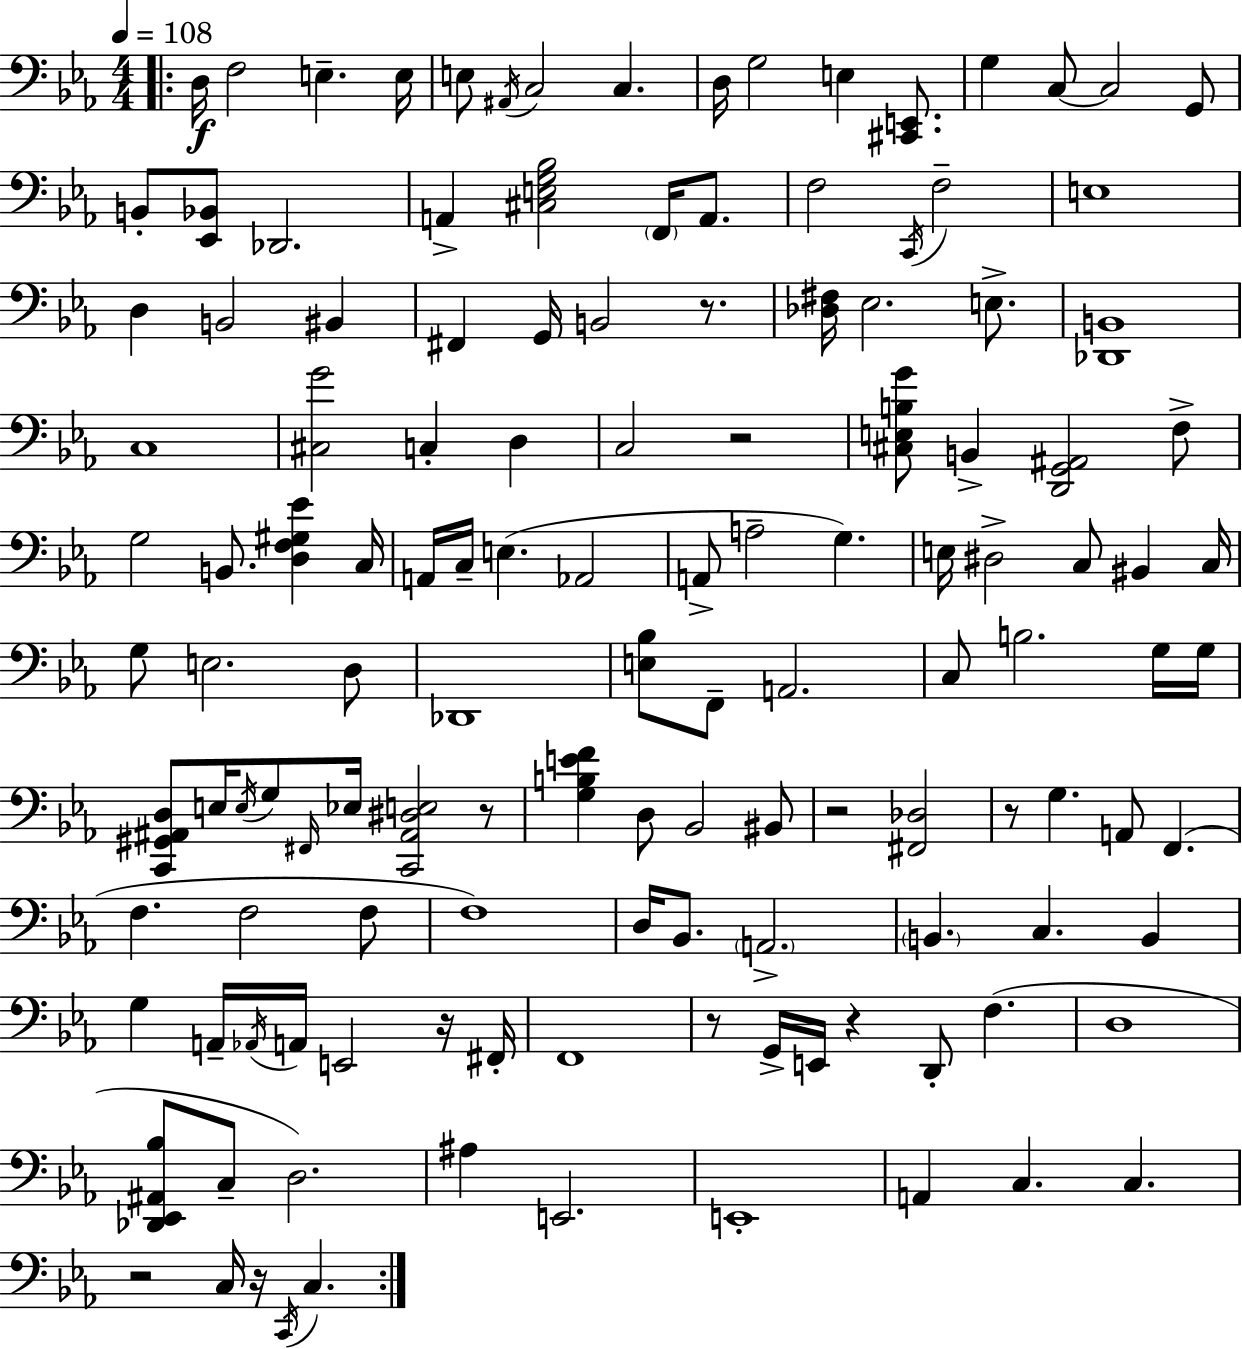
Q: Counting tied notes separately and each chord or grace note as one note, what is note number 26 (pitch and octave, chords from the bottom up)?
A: F3